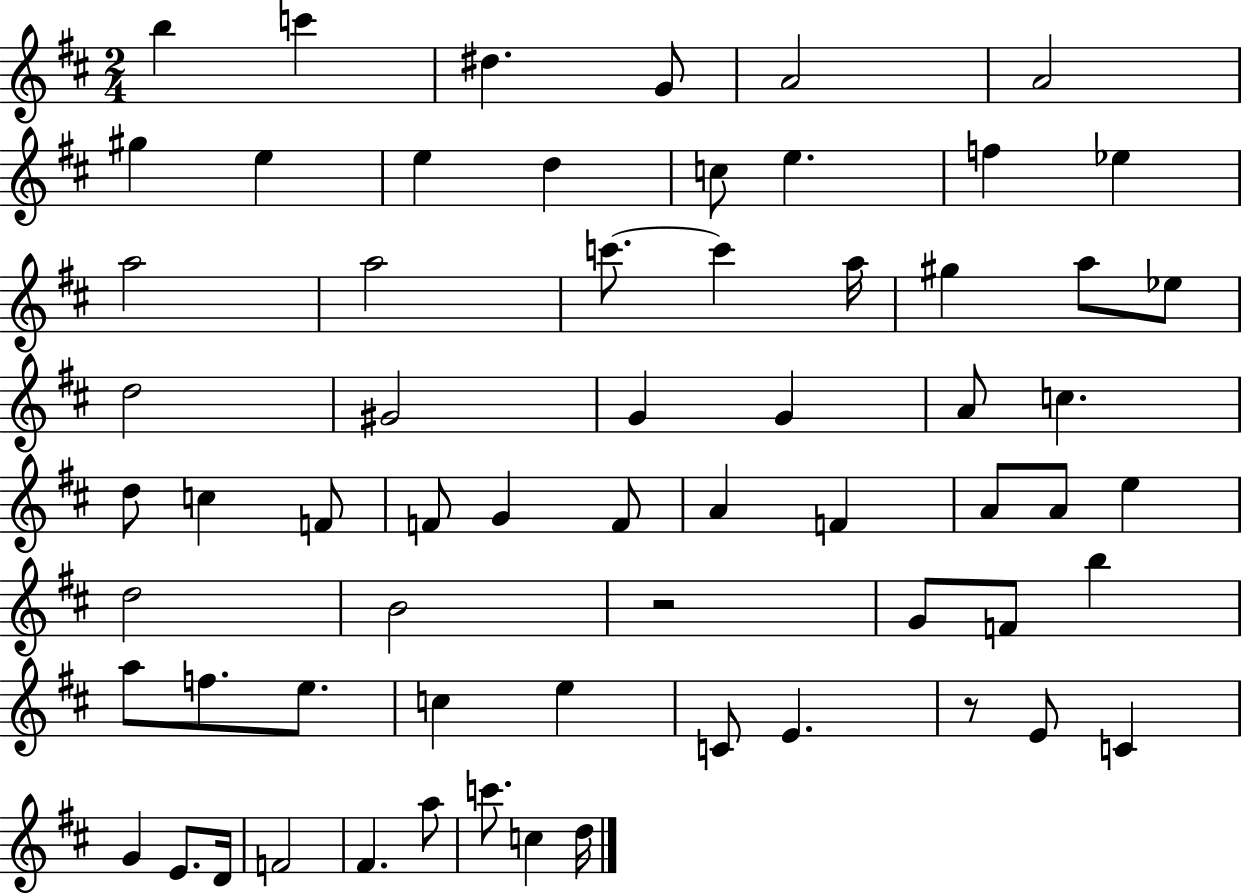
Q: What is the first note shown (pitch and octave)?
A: B5